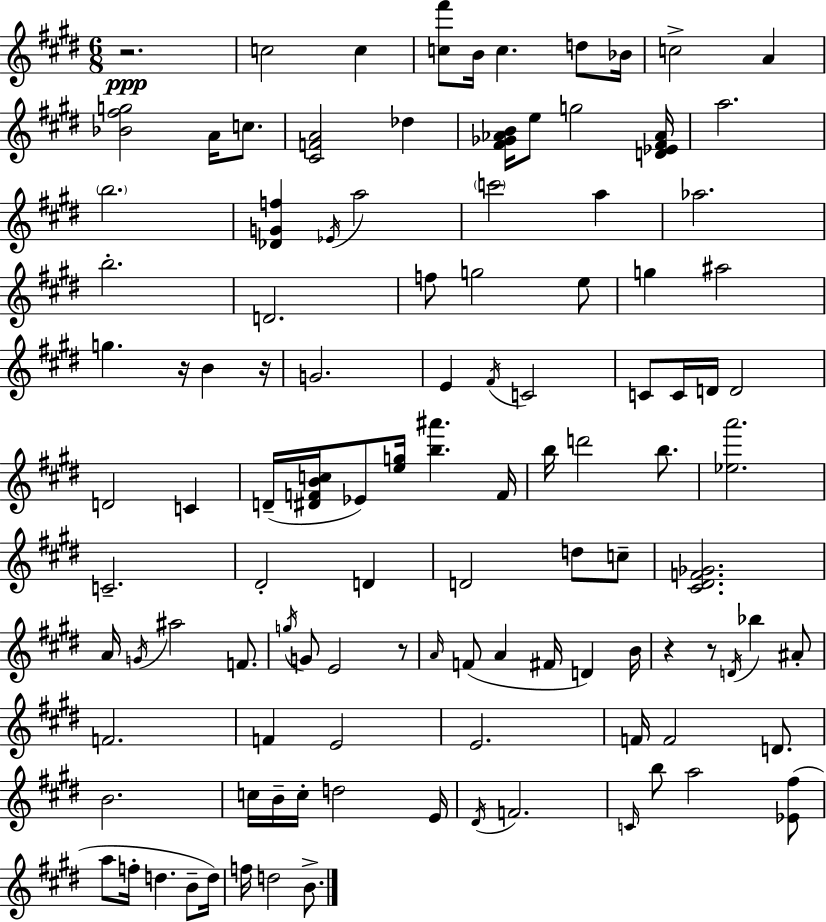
{
  \clef treble
  \numericTimeSignature
  \time 6/8
  \key e \major
  r2.\ppp | c''2 c''4 | <c'' fis'''>8 b'16 c''4. d''8 bes'16 | c''2-> a'4 | \break <bes' fis'' g''>2 a'16 c''8. | <cis' f' a'>2 des''4 | <fis' ges' aes' b'>16 e''8 g''2 <d' ees' fis' aes'>16 | a''2. | \break \parenthesize b''2. | <des' g' f''>4 \acciaccatura { ees'16 } a''2 | \parenthesize c'''2 a''4 | aes''2. | \break b''2.-. | d'2. | f''8 g''2 e''8 | g''4 ais''2 | \break g''4. r16 b'4 r16 | g'2. | e'4 \acciaccatura { fis'16 } c'2 | c'8 c'16 d'16 d'2 | \break d'2 c'4 | d'16--( <dis' f' b' c''>16 ees'8) <e'' g''>16 <b'' ais'''>4. f'16 | b''16 d'''2 b''8. | <ees'' a'''>2. | \break c'2.-- | dis'2-. d'4 | d'2 d''8 c''8-- | <cis' dis' f' ges'>2. | \break a'16 \acciaccatura { g'16 } ais''2 f'8. | \acciaccatura { g''16 } g'8 e'2 r8 | \grace { a'16 } f'8( a'4 fis'16 d'4) b'16 | r4 r8 \acciaccatura { d'16 } bes''4 ais'8-. | \break f'2. | f'4 e'2 | e'2. | f'16 f'2 d'8. | \break b'2. | c''16 b'16-- c''16-. d''2 e'16 | \acciaccatura { dis'16 } f'2. | \grace { c'16 } b''8 a''2 <ees' fis''>8( | \break a''8 f''16-. d''4. b'8-- d''16) | f''16 d''2 b'8.-> | \bar "|."
}